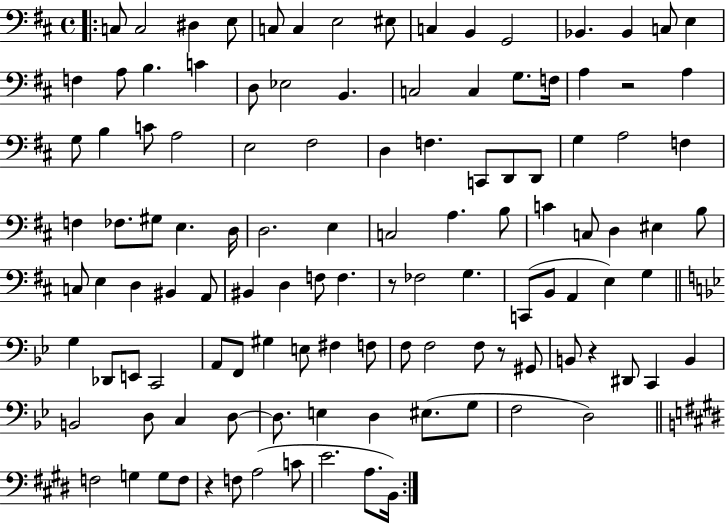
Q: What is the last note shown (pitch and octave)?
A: B2